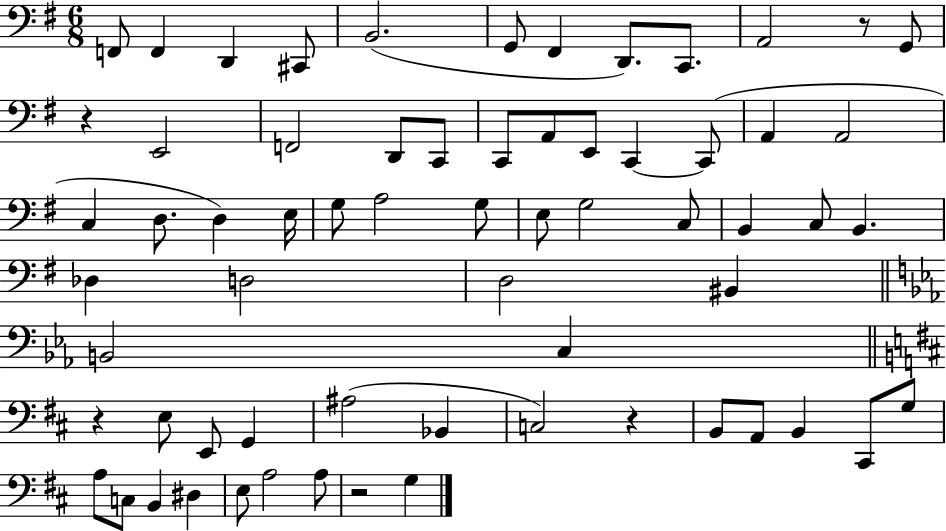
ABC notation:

X:1
T:
M:6/8
L:1/8
K:G clef=bass
=F,, =F,,2 D,,2 ^C,, | (B,,6 | G,, F,,2 D,,3/2) C,,3/2 | A,,4 z G,, |
z2 E,,4 | =F,,4 D,, C,, | C,, A,, E,, C,,2- (C,, | A,,2 A,,4 |
C,2 D,3/2 D,2) E,/2 | G, A,4 G, | E, G,4 C, | B,,2 C, B,,3 |
_D,2 =D,4 | D,4 ^B,,2 ||
K:Eb clef=bass
=B,,4 C,2 ||
K:D clef=bass
z2 E, E,, G,,2 | (^A,4 _B,,2 | =C,4) z2 | B,, A,, B,,2 C,, G, |
A, =C, B,,2 ^D,2 | E, A,4 A, | z4 G,2 |]